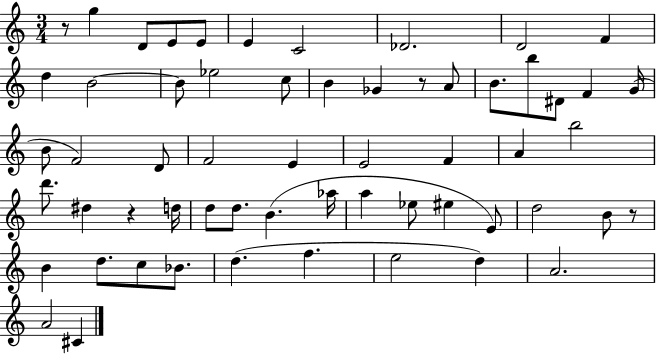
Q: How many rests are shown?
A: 4